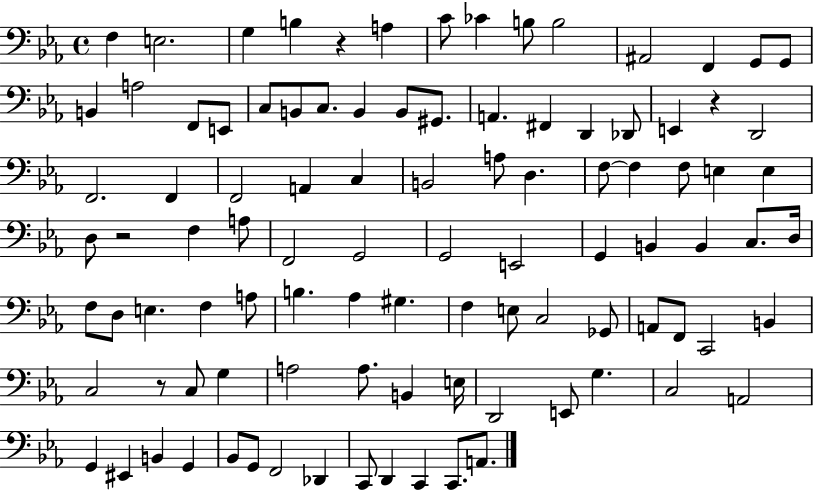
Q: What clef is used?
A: bass